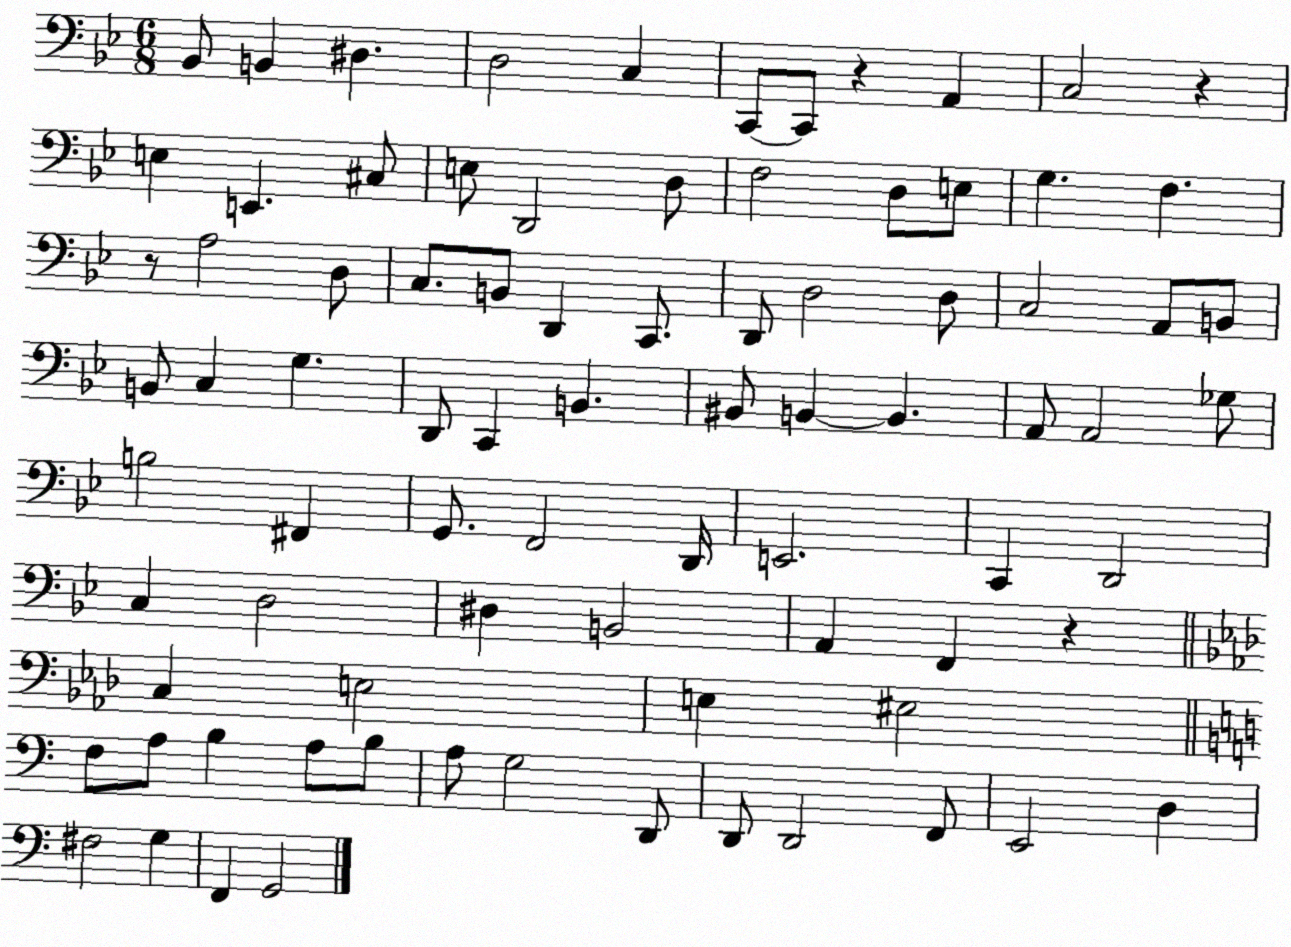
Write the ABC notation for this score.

X:1
T:
M:6/8
L:1/8
K:Bb clef=bass
B,, =B,,2 ^D,3 | D,4 C,2 | C,,- C,, z2 A,,2 | C,4 z2 |
=E,2 =E,,3 ^C, | =E, D,,4 D, | F,4 D, =E, | G,3 F,3 |
z A,4 D, | C,3/2 =B,, D,,2 C,,3/2 | D,, D,4 D, | C,4 A,, =B,, |
=B,, C,2 G,3 | D,, C,,2 =B,,3 | ^B,, =B,,2- =B,,3 | A,, A,,4 _G, |
=B,4 ^F,,2 | G,,3/2 F,,4 D,,/2 | =E,,6 | C,,2 D,,4 |
C,2 D,4 | ^D,2 =B,,4 | A,,2 F,,2 z2 ||
K:Ab clef=bass
C,2 =E,4 | =E,2 ^E,4 ||
K:C clef=bass
F, A, B,2 A, B, | A, G,4 D,, | D,, D,,4 F,, | E,,4 D,2 |
^F,4 G,2 | F,,2 G,,4 |]